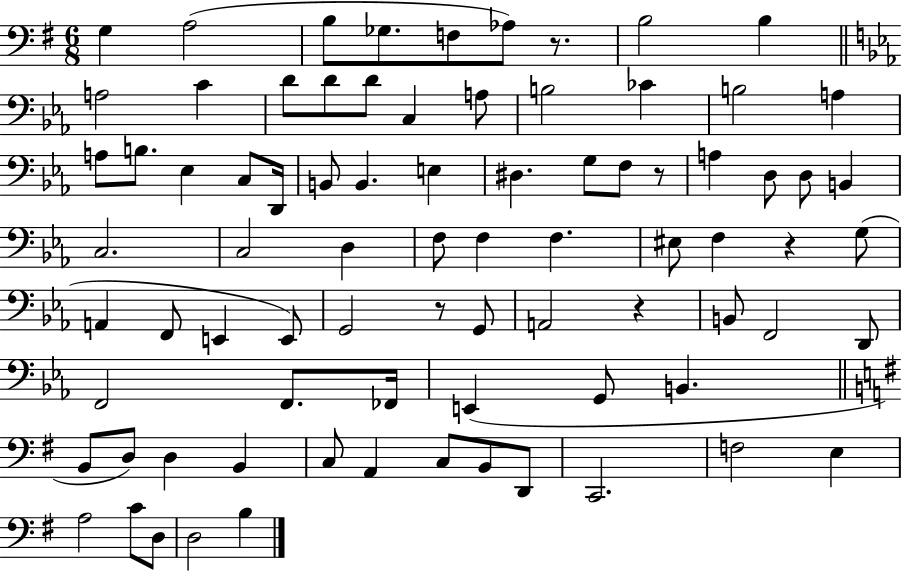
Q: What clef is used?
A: bass